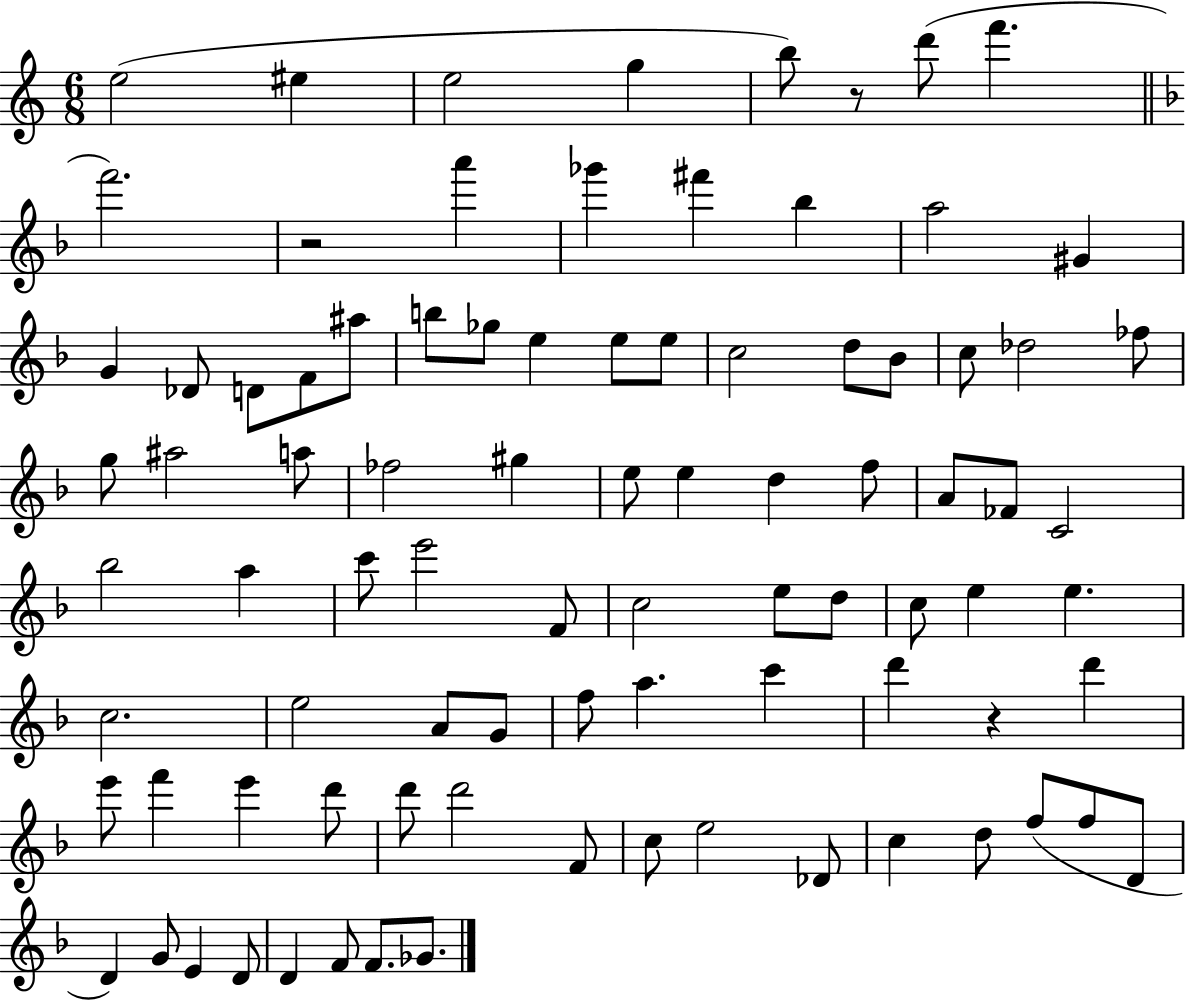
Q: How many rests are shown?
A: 3